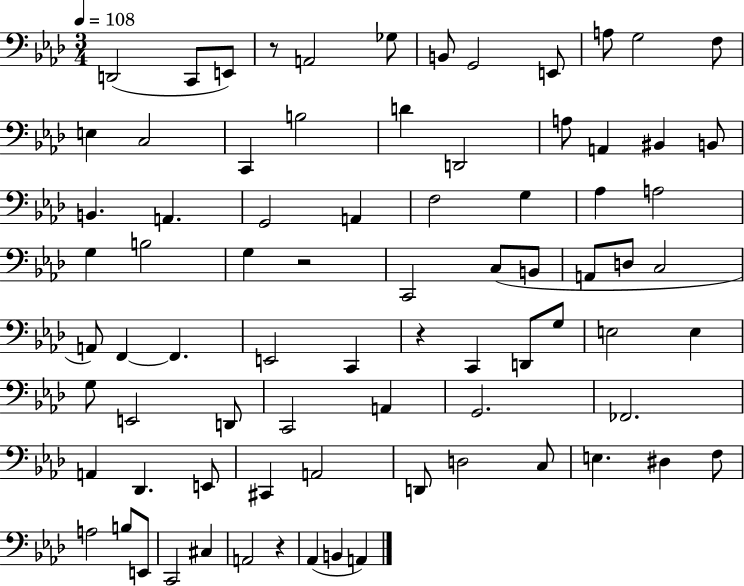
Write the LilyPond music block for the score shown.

{
  \clef bass
  \numericTimeSignature
  \time 3/4
  \key aes \major
  \tempo 4 = 108
  d,2( c,8 e,8) | r8 a,2 ges8 | b,8 g,2 e,8 | a8 g2 f8 | \break e4 c2 | c,4 b2 | d'4 d,2 | a8 a,4 bis,4 b,8 | \break b,4. a,4. | g,2 a,4 | f2 g4 | aes4 a2 | \break g4 b2 | g4 r2 | c,2 c8( b,8 | a,8 d8 c2 | \break a,8) f,4~ f,4. | e,2 c,4 | r4 c,4 d,8 g8 | e2 e4 | \break g8 e,2 d,8 | c,2 a,4 | g,2. | fes,2. | \break a,4 des,4. e,8 | cis,4 a,2 | d,8 d2 c8 | e4. dis4 f8 | \break a2 b8 e,8 | c,2 cis4 | a,2 r4 | aes,4( b,4 a,4) | \break \bar "|."
}